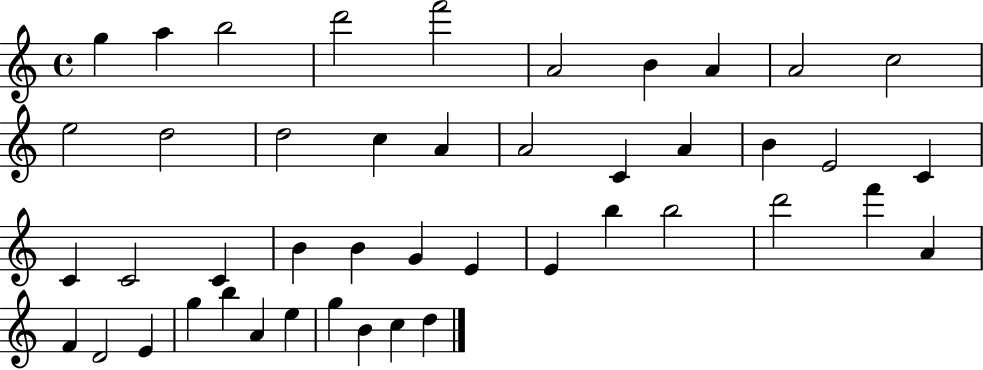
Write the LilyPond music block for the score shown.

{
  \clef treble
  \time 4/4
  \defaultTimeSignature
  \key c \major
  g''4 a''4 b''2 | d'''2 f'''2 | a'2 b'4 a'4 | a'2 c''2 | \break e''2 d''2 | d''2 c''4 a'4 | a'2 c'4 a'4 | b'4 e'2 c'4 | \break c'4 c'2 c'4 | b'4 b'4 g'4 e'4 | e'4 b''4 b''2 | d'''2 f'''4 a'4 | \break f'4 d'2 e'4 | g''4 b''4 a'4 e''4 | g''4 b'4 c''4 d''4 | \bar "|."
}